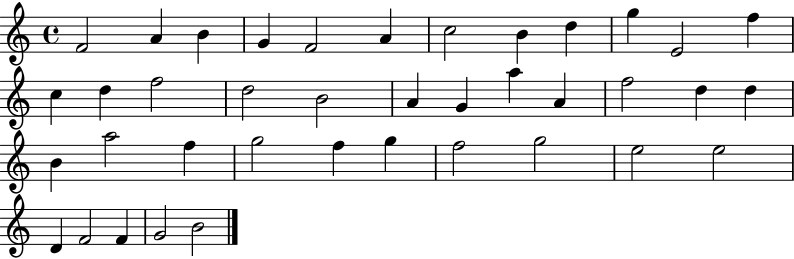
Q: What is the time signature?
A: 4/4